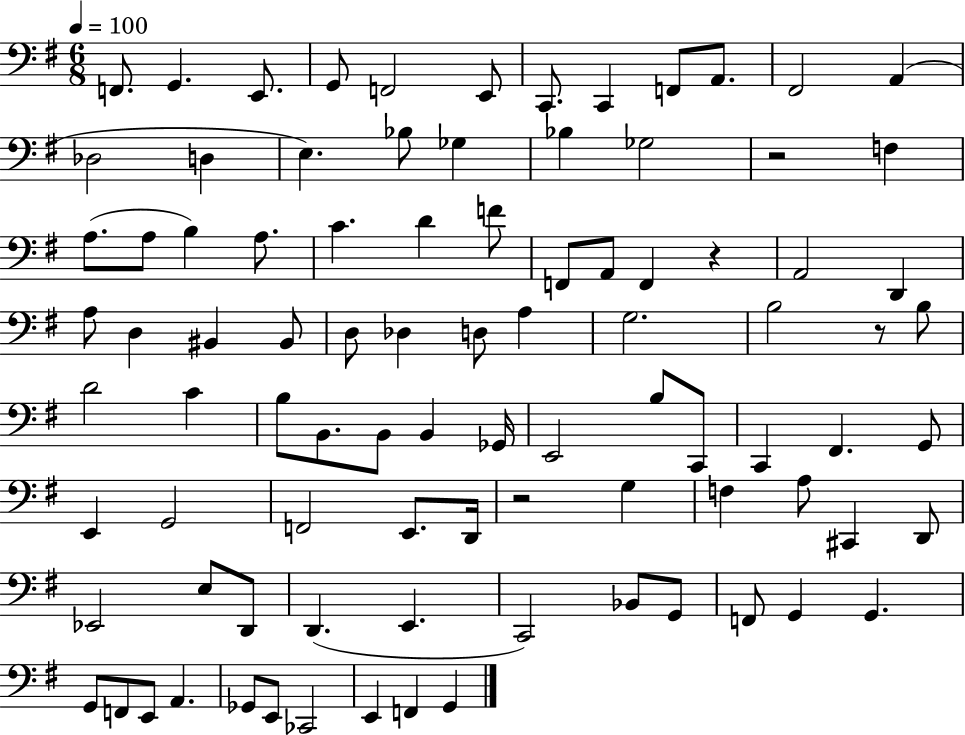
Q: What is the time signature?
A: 6/8